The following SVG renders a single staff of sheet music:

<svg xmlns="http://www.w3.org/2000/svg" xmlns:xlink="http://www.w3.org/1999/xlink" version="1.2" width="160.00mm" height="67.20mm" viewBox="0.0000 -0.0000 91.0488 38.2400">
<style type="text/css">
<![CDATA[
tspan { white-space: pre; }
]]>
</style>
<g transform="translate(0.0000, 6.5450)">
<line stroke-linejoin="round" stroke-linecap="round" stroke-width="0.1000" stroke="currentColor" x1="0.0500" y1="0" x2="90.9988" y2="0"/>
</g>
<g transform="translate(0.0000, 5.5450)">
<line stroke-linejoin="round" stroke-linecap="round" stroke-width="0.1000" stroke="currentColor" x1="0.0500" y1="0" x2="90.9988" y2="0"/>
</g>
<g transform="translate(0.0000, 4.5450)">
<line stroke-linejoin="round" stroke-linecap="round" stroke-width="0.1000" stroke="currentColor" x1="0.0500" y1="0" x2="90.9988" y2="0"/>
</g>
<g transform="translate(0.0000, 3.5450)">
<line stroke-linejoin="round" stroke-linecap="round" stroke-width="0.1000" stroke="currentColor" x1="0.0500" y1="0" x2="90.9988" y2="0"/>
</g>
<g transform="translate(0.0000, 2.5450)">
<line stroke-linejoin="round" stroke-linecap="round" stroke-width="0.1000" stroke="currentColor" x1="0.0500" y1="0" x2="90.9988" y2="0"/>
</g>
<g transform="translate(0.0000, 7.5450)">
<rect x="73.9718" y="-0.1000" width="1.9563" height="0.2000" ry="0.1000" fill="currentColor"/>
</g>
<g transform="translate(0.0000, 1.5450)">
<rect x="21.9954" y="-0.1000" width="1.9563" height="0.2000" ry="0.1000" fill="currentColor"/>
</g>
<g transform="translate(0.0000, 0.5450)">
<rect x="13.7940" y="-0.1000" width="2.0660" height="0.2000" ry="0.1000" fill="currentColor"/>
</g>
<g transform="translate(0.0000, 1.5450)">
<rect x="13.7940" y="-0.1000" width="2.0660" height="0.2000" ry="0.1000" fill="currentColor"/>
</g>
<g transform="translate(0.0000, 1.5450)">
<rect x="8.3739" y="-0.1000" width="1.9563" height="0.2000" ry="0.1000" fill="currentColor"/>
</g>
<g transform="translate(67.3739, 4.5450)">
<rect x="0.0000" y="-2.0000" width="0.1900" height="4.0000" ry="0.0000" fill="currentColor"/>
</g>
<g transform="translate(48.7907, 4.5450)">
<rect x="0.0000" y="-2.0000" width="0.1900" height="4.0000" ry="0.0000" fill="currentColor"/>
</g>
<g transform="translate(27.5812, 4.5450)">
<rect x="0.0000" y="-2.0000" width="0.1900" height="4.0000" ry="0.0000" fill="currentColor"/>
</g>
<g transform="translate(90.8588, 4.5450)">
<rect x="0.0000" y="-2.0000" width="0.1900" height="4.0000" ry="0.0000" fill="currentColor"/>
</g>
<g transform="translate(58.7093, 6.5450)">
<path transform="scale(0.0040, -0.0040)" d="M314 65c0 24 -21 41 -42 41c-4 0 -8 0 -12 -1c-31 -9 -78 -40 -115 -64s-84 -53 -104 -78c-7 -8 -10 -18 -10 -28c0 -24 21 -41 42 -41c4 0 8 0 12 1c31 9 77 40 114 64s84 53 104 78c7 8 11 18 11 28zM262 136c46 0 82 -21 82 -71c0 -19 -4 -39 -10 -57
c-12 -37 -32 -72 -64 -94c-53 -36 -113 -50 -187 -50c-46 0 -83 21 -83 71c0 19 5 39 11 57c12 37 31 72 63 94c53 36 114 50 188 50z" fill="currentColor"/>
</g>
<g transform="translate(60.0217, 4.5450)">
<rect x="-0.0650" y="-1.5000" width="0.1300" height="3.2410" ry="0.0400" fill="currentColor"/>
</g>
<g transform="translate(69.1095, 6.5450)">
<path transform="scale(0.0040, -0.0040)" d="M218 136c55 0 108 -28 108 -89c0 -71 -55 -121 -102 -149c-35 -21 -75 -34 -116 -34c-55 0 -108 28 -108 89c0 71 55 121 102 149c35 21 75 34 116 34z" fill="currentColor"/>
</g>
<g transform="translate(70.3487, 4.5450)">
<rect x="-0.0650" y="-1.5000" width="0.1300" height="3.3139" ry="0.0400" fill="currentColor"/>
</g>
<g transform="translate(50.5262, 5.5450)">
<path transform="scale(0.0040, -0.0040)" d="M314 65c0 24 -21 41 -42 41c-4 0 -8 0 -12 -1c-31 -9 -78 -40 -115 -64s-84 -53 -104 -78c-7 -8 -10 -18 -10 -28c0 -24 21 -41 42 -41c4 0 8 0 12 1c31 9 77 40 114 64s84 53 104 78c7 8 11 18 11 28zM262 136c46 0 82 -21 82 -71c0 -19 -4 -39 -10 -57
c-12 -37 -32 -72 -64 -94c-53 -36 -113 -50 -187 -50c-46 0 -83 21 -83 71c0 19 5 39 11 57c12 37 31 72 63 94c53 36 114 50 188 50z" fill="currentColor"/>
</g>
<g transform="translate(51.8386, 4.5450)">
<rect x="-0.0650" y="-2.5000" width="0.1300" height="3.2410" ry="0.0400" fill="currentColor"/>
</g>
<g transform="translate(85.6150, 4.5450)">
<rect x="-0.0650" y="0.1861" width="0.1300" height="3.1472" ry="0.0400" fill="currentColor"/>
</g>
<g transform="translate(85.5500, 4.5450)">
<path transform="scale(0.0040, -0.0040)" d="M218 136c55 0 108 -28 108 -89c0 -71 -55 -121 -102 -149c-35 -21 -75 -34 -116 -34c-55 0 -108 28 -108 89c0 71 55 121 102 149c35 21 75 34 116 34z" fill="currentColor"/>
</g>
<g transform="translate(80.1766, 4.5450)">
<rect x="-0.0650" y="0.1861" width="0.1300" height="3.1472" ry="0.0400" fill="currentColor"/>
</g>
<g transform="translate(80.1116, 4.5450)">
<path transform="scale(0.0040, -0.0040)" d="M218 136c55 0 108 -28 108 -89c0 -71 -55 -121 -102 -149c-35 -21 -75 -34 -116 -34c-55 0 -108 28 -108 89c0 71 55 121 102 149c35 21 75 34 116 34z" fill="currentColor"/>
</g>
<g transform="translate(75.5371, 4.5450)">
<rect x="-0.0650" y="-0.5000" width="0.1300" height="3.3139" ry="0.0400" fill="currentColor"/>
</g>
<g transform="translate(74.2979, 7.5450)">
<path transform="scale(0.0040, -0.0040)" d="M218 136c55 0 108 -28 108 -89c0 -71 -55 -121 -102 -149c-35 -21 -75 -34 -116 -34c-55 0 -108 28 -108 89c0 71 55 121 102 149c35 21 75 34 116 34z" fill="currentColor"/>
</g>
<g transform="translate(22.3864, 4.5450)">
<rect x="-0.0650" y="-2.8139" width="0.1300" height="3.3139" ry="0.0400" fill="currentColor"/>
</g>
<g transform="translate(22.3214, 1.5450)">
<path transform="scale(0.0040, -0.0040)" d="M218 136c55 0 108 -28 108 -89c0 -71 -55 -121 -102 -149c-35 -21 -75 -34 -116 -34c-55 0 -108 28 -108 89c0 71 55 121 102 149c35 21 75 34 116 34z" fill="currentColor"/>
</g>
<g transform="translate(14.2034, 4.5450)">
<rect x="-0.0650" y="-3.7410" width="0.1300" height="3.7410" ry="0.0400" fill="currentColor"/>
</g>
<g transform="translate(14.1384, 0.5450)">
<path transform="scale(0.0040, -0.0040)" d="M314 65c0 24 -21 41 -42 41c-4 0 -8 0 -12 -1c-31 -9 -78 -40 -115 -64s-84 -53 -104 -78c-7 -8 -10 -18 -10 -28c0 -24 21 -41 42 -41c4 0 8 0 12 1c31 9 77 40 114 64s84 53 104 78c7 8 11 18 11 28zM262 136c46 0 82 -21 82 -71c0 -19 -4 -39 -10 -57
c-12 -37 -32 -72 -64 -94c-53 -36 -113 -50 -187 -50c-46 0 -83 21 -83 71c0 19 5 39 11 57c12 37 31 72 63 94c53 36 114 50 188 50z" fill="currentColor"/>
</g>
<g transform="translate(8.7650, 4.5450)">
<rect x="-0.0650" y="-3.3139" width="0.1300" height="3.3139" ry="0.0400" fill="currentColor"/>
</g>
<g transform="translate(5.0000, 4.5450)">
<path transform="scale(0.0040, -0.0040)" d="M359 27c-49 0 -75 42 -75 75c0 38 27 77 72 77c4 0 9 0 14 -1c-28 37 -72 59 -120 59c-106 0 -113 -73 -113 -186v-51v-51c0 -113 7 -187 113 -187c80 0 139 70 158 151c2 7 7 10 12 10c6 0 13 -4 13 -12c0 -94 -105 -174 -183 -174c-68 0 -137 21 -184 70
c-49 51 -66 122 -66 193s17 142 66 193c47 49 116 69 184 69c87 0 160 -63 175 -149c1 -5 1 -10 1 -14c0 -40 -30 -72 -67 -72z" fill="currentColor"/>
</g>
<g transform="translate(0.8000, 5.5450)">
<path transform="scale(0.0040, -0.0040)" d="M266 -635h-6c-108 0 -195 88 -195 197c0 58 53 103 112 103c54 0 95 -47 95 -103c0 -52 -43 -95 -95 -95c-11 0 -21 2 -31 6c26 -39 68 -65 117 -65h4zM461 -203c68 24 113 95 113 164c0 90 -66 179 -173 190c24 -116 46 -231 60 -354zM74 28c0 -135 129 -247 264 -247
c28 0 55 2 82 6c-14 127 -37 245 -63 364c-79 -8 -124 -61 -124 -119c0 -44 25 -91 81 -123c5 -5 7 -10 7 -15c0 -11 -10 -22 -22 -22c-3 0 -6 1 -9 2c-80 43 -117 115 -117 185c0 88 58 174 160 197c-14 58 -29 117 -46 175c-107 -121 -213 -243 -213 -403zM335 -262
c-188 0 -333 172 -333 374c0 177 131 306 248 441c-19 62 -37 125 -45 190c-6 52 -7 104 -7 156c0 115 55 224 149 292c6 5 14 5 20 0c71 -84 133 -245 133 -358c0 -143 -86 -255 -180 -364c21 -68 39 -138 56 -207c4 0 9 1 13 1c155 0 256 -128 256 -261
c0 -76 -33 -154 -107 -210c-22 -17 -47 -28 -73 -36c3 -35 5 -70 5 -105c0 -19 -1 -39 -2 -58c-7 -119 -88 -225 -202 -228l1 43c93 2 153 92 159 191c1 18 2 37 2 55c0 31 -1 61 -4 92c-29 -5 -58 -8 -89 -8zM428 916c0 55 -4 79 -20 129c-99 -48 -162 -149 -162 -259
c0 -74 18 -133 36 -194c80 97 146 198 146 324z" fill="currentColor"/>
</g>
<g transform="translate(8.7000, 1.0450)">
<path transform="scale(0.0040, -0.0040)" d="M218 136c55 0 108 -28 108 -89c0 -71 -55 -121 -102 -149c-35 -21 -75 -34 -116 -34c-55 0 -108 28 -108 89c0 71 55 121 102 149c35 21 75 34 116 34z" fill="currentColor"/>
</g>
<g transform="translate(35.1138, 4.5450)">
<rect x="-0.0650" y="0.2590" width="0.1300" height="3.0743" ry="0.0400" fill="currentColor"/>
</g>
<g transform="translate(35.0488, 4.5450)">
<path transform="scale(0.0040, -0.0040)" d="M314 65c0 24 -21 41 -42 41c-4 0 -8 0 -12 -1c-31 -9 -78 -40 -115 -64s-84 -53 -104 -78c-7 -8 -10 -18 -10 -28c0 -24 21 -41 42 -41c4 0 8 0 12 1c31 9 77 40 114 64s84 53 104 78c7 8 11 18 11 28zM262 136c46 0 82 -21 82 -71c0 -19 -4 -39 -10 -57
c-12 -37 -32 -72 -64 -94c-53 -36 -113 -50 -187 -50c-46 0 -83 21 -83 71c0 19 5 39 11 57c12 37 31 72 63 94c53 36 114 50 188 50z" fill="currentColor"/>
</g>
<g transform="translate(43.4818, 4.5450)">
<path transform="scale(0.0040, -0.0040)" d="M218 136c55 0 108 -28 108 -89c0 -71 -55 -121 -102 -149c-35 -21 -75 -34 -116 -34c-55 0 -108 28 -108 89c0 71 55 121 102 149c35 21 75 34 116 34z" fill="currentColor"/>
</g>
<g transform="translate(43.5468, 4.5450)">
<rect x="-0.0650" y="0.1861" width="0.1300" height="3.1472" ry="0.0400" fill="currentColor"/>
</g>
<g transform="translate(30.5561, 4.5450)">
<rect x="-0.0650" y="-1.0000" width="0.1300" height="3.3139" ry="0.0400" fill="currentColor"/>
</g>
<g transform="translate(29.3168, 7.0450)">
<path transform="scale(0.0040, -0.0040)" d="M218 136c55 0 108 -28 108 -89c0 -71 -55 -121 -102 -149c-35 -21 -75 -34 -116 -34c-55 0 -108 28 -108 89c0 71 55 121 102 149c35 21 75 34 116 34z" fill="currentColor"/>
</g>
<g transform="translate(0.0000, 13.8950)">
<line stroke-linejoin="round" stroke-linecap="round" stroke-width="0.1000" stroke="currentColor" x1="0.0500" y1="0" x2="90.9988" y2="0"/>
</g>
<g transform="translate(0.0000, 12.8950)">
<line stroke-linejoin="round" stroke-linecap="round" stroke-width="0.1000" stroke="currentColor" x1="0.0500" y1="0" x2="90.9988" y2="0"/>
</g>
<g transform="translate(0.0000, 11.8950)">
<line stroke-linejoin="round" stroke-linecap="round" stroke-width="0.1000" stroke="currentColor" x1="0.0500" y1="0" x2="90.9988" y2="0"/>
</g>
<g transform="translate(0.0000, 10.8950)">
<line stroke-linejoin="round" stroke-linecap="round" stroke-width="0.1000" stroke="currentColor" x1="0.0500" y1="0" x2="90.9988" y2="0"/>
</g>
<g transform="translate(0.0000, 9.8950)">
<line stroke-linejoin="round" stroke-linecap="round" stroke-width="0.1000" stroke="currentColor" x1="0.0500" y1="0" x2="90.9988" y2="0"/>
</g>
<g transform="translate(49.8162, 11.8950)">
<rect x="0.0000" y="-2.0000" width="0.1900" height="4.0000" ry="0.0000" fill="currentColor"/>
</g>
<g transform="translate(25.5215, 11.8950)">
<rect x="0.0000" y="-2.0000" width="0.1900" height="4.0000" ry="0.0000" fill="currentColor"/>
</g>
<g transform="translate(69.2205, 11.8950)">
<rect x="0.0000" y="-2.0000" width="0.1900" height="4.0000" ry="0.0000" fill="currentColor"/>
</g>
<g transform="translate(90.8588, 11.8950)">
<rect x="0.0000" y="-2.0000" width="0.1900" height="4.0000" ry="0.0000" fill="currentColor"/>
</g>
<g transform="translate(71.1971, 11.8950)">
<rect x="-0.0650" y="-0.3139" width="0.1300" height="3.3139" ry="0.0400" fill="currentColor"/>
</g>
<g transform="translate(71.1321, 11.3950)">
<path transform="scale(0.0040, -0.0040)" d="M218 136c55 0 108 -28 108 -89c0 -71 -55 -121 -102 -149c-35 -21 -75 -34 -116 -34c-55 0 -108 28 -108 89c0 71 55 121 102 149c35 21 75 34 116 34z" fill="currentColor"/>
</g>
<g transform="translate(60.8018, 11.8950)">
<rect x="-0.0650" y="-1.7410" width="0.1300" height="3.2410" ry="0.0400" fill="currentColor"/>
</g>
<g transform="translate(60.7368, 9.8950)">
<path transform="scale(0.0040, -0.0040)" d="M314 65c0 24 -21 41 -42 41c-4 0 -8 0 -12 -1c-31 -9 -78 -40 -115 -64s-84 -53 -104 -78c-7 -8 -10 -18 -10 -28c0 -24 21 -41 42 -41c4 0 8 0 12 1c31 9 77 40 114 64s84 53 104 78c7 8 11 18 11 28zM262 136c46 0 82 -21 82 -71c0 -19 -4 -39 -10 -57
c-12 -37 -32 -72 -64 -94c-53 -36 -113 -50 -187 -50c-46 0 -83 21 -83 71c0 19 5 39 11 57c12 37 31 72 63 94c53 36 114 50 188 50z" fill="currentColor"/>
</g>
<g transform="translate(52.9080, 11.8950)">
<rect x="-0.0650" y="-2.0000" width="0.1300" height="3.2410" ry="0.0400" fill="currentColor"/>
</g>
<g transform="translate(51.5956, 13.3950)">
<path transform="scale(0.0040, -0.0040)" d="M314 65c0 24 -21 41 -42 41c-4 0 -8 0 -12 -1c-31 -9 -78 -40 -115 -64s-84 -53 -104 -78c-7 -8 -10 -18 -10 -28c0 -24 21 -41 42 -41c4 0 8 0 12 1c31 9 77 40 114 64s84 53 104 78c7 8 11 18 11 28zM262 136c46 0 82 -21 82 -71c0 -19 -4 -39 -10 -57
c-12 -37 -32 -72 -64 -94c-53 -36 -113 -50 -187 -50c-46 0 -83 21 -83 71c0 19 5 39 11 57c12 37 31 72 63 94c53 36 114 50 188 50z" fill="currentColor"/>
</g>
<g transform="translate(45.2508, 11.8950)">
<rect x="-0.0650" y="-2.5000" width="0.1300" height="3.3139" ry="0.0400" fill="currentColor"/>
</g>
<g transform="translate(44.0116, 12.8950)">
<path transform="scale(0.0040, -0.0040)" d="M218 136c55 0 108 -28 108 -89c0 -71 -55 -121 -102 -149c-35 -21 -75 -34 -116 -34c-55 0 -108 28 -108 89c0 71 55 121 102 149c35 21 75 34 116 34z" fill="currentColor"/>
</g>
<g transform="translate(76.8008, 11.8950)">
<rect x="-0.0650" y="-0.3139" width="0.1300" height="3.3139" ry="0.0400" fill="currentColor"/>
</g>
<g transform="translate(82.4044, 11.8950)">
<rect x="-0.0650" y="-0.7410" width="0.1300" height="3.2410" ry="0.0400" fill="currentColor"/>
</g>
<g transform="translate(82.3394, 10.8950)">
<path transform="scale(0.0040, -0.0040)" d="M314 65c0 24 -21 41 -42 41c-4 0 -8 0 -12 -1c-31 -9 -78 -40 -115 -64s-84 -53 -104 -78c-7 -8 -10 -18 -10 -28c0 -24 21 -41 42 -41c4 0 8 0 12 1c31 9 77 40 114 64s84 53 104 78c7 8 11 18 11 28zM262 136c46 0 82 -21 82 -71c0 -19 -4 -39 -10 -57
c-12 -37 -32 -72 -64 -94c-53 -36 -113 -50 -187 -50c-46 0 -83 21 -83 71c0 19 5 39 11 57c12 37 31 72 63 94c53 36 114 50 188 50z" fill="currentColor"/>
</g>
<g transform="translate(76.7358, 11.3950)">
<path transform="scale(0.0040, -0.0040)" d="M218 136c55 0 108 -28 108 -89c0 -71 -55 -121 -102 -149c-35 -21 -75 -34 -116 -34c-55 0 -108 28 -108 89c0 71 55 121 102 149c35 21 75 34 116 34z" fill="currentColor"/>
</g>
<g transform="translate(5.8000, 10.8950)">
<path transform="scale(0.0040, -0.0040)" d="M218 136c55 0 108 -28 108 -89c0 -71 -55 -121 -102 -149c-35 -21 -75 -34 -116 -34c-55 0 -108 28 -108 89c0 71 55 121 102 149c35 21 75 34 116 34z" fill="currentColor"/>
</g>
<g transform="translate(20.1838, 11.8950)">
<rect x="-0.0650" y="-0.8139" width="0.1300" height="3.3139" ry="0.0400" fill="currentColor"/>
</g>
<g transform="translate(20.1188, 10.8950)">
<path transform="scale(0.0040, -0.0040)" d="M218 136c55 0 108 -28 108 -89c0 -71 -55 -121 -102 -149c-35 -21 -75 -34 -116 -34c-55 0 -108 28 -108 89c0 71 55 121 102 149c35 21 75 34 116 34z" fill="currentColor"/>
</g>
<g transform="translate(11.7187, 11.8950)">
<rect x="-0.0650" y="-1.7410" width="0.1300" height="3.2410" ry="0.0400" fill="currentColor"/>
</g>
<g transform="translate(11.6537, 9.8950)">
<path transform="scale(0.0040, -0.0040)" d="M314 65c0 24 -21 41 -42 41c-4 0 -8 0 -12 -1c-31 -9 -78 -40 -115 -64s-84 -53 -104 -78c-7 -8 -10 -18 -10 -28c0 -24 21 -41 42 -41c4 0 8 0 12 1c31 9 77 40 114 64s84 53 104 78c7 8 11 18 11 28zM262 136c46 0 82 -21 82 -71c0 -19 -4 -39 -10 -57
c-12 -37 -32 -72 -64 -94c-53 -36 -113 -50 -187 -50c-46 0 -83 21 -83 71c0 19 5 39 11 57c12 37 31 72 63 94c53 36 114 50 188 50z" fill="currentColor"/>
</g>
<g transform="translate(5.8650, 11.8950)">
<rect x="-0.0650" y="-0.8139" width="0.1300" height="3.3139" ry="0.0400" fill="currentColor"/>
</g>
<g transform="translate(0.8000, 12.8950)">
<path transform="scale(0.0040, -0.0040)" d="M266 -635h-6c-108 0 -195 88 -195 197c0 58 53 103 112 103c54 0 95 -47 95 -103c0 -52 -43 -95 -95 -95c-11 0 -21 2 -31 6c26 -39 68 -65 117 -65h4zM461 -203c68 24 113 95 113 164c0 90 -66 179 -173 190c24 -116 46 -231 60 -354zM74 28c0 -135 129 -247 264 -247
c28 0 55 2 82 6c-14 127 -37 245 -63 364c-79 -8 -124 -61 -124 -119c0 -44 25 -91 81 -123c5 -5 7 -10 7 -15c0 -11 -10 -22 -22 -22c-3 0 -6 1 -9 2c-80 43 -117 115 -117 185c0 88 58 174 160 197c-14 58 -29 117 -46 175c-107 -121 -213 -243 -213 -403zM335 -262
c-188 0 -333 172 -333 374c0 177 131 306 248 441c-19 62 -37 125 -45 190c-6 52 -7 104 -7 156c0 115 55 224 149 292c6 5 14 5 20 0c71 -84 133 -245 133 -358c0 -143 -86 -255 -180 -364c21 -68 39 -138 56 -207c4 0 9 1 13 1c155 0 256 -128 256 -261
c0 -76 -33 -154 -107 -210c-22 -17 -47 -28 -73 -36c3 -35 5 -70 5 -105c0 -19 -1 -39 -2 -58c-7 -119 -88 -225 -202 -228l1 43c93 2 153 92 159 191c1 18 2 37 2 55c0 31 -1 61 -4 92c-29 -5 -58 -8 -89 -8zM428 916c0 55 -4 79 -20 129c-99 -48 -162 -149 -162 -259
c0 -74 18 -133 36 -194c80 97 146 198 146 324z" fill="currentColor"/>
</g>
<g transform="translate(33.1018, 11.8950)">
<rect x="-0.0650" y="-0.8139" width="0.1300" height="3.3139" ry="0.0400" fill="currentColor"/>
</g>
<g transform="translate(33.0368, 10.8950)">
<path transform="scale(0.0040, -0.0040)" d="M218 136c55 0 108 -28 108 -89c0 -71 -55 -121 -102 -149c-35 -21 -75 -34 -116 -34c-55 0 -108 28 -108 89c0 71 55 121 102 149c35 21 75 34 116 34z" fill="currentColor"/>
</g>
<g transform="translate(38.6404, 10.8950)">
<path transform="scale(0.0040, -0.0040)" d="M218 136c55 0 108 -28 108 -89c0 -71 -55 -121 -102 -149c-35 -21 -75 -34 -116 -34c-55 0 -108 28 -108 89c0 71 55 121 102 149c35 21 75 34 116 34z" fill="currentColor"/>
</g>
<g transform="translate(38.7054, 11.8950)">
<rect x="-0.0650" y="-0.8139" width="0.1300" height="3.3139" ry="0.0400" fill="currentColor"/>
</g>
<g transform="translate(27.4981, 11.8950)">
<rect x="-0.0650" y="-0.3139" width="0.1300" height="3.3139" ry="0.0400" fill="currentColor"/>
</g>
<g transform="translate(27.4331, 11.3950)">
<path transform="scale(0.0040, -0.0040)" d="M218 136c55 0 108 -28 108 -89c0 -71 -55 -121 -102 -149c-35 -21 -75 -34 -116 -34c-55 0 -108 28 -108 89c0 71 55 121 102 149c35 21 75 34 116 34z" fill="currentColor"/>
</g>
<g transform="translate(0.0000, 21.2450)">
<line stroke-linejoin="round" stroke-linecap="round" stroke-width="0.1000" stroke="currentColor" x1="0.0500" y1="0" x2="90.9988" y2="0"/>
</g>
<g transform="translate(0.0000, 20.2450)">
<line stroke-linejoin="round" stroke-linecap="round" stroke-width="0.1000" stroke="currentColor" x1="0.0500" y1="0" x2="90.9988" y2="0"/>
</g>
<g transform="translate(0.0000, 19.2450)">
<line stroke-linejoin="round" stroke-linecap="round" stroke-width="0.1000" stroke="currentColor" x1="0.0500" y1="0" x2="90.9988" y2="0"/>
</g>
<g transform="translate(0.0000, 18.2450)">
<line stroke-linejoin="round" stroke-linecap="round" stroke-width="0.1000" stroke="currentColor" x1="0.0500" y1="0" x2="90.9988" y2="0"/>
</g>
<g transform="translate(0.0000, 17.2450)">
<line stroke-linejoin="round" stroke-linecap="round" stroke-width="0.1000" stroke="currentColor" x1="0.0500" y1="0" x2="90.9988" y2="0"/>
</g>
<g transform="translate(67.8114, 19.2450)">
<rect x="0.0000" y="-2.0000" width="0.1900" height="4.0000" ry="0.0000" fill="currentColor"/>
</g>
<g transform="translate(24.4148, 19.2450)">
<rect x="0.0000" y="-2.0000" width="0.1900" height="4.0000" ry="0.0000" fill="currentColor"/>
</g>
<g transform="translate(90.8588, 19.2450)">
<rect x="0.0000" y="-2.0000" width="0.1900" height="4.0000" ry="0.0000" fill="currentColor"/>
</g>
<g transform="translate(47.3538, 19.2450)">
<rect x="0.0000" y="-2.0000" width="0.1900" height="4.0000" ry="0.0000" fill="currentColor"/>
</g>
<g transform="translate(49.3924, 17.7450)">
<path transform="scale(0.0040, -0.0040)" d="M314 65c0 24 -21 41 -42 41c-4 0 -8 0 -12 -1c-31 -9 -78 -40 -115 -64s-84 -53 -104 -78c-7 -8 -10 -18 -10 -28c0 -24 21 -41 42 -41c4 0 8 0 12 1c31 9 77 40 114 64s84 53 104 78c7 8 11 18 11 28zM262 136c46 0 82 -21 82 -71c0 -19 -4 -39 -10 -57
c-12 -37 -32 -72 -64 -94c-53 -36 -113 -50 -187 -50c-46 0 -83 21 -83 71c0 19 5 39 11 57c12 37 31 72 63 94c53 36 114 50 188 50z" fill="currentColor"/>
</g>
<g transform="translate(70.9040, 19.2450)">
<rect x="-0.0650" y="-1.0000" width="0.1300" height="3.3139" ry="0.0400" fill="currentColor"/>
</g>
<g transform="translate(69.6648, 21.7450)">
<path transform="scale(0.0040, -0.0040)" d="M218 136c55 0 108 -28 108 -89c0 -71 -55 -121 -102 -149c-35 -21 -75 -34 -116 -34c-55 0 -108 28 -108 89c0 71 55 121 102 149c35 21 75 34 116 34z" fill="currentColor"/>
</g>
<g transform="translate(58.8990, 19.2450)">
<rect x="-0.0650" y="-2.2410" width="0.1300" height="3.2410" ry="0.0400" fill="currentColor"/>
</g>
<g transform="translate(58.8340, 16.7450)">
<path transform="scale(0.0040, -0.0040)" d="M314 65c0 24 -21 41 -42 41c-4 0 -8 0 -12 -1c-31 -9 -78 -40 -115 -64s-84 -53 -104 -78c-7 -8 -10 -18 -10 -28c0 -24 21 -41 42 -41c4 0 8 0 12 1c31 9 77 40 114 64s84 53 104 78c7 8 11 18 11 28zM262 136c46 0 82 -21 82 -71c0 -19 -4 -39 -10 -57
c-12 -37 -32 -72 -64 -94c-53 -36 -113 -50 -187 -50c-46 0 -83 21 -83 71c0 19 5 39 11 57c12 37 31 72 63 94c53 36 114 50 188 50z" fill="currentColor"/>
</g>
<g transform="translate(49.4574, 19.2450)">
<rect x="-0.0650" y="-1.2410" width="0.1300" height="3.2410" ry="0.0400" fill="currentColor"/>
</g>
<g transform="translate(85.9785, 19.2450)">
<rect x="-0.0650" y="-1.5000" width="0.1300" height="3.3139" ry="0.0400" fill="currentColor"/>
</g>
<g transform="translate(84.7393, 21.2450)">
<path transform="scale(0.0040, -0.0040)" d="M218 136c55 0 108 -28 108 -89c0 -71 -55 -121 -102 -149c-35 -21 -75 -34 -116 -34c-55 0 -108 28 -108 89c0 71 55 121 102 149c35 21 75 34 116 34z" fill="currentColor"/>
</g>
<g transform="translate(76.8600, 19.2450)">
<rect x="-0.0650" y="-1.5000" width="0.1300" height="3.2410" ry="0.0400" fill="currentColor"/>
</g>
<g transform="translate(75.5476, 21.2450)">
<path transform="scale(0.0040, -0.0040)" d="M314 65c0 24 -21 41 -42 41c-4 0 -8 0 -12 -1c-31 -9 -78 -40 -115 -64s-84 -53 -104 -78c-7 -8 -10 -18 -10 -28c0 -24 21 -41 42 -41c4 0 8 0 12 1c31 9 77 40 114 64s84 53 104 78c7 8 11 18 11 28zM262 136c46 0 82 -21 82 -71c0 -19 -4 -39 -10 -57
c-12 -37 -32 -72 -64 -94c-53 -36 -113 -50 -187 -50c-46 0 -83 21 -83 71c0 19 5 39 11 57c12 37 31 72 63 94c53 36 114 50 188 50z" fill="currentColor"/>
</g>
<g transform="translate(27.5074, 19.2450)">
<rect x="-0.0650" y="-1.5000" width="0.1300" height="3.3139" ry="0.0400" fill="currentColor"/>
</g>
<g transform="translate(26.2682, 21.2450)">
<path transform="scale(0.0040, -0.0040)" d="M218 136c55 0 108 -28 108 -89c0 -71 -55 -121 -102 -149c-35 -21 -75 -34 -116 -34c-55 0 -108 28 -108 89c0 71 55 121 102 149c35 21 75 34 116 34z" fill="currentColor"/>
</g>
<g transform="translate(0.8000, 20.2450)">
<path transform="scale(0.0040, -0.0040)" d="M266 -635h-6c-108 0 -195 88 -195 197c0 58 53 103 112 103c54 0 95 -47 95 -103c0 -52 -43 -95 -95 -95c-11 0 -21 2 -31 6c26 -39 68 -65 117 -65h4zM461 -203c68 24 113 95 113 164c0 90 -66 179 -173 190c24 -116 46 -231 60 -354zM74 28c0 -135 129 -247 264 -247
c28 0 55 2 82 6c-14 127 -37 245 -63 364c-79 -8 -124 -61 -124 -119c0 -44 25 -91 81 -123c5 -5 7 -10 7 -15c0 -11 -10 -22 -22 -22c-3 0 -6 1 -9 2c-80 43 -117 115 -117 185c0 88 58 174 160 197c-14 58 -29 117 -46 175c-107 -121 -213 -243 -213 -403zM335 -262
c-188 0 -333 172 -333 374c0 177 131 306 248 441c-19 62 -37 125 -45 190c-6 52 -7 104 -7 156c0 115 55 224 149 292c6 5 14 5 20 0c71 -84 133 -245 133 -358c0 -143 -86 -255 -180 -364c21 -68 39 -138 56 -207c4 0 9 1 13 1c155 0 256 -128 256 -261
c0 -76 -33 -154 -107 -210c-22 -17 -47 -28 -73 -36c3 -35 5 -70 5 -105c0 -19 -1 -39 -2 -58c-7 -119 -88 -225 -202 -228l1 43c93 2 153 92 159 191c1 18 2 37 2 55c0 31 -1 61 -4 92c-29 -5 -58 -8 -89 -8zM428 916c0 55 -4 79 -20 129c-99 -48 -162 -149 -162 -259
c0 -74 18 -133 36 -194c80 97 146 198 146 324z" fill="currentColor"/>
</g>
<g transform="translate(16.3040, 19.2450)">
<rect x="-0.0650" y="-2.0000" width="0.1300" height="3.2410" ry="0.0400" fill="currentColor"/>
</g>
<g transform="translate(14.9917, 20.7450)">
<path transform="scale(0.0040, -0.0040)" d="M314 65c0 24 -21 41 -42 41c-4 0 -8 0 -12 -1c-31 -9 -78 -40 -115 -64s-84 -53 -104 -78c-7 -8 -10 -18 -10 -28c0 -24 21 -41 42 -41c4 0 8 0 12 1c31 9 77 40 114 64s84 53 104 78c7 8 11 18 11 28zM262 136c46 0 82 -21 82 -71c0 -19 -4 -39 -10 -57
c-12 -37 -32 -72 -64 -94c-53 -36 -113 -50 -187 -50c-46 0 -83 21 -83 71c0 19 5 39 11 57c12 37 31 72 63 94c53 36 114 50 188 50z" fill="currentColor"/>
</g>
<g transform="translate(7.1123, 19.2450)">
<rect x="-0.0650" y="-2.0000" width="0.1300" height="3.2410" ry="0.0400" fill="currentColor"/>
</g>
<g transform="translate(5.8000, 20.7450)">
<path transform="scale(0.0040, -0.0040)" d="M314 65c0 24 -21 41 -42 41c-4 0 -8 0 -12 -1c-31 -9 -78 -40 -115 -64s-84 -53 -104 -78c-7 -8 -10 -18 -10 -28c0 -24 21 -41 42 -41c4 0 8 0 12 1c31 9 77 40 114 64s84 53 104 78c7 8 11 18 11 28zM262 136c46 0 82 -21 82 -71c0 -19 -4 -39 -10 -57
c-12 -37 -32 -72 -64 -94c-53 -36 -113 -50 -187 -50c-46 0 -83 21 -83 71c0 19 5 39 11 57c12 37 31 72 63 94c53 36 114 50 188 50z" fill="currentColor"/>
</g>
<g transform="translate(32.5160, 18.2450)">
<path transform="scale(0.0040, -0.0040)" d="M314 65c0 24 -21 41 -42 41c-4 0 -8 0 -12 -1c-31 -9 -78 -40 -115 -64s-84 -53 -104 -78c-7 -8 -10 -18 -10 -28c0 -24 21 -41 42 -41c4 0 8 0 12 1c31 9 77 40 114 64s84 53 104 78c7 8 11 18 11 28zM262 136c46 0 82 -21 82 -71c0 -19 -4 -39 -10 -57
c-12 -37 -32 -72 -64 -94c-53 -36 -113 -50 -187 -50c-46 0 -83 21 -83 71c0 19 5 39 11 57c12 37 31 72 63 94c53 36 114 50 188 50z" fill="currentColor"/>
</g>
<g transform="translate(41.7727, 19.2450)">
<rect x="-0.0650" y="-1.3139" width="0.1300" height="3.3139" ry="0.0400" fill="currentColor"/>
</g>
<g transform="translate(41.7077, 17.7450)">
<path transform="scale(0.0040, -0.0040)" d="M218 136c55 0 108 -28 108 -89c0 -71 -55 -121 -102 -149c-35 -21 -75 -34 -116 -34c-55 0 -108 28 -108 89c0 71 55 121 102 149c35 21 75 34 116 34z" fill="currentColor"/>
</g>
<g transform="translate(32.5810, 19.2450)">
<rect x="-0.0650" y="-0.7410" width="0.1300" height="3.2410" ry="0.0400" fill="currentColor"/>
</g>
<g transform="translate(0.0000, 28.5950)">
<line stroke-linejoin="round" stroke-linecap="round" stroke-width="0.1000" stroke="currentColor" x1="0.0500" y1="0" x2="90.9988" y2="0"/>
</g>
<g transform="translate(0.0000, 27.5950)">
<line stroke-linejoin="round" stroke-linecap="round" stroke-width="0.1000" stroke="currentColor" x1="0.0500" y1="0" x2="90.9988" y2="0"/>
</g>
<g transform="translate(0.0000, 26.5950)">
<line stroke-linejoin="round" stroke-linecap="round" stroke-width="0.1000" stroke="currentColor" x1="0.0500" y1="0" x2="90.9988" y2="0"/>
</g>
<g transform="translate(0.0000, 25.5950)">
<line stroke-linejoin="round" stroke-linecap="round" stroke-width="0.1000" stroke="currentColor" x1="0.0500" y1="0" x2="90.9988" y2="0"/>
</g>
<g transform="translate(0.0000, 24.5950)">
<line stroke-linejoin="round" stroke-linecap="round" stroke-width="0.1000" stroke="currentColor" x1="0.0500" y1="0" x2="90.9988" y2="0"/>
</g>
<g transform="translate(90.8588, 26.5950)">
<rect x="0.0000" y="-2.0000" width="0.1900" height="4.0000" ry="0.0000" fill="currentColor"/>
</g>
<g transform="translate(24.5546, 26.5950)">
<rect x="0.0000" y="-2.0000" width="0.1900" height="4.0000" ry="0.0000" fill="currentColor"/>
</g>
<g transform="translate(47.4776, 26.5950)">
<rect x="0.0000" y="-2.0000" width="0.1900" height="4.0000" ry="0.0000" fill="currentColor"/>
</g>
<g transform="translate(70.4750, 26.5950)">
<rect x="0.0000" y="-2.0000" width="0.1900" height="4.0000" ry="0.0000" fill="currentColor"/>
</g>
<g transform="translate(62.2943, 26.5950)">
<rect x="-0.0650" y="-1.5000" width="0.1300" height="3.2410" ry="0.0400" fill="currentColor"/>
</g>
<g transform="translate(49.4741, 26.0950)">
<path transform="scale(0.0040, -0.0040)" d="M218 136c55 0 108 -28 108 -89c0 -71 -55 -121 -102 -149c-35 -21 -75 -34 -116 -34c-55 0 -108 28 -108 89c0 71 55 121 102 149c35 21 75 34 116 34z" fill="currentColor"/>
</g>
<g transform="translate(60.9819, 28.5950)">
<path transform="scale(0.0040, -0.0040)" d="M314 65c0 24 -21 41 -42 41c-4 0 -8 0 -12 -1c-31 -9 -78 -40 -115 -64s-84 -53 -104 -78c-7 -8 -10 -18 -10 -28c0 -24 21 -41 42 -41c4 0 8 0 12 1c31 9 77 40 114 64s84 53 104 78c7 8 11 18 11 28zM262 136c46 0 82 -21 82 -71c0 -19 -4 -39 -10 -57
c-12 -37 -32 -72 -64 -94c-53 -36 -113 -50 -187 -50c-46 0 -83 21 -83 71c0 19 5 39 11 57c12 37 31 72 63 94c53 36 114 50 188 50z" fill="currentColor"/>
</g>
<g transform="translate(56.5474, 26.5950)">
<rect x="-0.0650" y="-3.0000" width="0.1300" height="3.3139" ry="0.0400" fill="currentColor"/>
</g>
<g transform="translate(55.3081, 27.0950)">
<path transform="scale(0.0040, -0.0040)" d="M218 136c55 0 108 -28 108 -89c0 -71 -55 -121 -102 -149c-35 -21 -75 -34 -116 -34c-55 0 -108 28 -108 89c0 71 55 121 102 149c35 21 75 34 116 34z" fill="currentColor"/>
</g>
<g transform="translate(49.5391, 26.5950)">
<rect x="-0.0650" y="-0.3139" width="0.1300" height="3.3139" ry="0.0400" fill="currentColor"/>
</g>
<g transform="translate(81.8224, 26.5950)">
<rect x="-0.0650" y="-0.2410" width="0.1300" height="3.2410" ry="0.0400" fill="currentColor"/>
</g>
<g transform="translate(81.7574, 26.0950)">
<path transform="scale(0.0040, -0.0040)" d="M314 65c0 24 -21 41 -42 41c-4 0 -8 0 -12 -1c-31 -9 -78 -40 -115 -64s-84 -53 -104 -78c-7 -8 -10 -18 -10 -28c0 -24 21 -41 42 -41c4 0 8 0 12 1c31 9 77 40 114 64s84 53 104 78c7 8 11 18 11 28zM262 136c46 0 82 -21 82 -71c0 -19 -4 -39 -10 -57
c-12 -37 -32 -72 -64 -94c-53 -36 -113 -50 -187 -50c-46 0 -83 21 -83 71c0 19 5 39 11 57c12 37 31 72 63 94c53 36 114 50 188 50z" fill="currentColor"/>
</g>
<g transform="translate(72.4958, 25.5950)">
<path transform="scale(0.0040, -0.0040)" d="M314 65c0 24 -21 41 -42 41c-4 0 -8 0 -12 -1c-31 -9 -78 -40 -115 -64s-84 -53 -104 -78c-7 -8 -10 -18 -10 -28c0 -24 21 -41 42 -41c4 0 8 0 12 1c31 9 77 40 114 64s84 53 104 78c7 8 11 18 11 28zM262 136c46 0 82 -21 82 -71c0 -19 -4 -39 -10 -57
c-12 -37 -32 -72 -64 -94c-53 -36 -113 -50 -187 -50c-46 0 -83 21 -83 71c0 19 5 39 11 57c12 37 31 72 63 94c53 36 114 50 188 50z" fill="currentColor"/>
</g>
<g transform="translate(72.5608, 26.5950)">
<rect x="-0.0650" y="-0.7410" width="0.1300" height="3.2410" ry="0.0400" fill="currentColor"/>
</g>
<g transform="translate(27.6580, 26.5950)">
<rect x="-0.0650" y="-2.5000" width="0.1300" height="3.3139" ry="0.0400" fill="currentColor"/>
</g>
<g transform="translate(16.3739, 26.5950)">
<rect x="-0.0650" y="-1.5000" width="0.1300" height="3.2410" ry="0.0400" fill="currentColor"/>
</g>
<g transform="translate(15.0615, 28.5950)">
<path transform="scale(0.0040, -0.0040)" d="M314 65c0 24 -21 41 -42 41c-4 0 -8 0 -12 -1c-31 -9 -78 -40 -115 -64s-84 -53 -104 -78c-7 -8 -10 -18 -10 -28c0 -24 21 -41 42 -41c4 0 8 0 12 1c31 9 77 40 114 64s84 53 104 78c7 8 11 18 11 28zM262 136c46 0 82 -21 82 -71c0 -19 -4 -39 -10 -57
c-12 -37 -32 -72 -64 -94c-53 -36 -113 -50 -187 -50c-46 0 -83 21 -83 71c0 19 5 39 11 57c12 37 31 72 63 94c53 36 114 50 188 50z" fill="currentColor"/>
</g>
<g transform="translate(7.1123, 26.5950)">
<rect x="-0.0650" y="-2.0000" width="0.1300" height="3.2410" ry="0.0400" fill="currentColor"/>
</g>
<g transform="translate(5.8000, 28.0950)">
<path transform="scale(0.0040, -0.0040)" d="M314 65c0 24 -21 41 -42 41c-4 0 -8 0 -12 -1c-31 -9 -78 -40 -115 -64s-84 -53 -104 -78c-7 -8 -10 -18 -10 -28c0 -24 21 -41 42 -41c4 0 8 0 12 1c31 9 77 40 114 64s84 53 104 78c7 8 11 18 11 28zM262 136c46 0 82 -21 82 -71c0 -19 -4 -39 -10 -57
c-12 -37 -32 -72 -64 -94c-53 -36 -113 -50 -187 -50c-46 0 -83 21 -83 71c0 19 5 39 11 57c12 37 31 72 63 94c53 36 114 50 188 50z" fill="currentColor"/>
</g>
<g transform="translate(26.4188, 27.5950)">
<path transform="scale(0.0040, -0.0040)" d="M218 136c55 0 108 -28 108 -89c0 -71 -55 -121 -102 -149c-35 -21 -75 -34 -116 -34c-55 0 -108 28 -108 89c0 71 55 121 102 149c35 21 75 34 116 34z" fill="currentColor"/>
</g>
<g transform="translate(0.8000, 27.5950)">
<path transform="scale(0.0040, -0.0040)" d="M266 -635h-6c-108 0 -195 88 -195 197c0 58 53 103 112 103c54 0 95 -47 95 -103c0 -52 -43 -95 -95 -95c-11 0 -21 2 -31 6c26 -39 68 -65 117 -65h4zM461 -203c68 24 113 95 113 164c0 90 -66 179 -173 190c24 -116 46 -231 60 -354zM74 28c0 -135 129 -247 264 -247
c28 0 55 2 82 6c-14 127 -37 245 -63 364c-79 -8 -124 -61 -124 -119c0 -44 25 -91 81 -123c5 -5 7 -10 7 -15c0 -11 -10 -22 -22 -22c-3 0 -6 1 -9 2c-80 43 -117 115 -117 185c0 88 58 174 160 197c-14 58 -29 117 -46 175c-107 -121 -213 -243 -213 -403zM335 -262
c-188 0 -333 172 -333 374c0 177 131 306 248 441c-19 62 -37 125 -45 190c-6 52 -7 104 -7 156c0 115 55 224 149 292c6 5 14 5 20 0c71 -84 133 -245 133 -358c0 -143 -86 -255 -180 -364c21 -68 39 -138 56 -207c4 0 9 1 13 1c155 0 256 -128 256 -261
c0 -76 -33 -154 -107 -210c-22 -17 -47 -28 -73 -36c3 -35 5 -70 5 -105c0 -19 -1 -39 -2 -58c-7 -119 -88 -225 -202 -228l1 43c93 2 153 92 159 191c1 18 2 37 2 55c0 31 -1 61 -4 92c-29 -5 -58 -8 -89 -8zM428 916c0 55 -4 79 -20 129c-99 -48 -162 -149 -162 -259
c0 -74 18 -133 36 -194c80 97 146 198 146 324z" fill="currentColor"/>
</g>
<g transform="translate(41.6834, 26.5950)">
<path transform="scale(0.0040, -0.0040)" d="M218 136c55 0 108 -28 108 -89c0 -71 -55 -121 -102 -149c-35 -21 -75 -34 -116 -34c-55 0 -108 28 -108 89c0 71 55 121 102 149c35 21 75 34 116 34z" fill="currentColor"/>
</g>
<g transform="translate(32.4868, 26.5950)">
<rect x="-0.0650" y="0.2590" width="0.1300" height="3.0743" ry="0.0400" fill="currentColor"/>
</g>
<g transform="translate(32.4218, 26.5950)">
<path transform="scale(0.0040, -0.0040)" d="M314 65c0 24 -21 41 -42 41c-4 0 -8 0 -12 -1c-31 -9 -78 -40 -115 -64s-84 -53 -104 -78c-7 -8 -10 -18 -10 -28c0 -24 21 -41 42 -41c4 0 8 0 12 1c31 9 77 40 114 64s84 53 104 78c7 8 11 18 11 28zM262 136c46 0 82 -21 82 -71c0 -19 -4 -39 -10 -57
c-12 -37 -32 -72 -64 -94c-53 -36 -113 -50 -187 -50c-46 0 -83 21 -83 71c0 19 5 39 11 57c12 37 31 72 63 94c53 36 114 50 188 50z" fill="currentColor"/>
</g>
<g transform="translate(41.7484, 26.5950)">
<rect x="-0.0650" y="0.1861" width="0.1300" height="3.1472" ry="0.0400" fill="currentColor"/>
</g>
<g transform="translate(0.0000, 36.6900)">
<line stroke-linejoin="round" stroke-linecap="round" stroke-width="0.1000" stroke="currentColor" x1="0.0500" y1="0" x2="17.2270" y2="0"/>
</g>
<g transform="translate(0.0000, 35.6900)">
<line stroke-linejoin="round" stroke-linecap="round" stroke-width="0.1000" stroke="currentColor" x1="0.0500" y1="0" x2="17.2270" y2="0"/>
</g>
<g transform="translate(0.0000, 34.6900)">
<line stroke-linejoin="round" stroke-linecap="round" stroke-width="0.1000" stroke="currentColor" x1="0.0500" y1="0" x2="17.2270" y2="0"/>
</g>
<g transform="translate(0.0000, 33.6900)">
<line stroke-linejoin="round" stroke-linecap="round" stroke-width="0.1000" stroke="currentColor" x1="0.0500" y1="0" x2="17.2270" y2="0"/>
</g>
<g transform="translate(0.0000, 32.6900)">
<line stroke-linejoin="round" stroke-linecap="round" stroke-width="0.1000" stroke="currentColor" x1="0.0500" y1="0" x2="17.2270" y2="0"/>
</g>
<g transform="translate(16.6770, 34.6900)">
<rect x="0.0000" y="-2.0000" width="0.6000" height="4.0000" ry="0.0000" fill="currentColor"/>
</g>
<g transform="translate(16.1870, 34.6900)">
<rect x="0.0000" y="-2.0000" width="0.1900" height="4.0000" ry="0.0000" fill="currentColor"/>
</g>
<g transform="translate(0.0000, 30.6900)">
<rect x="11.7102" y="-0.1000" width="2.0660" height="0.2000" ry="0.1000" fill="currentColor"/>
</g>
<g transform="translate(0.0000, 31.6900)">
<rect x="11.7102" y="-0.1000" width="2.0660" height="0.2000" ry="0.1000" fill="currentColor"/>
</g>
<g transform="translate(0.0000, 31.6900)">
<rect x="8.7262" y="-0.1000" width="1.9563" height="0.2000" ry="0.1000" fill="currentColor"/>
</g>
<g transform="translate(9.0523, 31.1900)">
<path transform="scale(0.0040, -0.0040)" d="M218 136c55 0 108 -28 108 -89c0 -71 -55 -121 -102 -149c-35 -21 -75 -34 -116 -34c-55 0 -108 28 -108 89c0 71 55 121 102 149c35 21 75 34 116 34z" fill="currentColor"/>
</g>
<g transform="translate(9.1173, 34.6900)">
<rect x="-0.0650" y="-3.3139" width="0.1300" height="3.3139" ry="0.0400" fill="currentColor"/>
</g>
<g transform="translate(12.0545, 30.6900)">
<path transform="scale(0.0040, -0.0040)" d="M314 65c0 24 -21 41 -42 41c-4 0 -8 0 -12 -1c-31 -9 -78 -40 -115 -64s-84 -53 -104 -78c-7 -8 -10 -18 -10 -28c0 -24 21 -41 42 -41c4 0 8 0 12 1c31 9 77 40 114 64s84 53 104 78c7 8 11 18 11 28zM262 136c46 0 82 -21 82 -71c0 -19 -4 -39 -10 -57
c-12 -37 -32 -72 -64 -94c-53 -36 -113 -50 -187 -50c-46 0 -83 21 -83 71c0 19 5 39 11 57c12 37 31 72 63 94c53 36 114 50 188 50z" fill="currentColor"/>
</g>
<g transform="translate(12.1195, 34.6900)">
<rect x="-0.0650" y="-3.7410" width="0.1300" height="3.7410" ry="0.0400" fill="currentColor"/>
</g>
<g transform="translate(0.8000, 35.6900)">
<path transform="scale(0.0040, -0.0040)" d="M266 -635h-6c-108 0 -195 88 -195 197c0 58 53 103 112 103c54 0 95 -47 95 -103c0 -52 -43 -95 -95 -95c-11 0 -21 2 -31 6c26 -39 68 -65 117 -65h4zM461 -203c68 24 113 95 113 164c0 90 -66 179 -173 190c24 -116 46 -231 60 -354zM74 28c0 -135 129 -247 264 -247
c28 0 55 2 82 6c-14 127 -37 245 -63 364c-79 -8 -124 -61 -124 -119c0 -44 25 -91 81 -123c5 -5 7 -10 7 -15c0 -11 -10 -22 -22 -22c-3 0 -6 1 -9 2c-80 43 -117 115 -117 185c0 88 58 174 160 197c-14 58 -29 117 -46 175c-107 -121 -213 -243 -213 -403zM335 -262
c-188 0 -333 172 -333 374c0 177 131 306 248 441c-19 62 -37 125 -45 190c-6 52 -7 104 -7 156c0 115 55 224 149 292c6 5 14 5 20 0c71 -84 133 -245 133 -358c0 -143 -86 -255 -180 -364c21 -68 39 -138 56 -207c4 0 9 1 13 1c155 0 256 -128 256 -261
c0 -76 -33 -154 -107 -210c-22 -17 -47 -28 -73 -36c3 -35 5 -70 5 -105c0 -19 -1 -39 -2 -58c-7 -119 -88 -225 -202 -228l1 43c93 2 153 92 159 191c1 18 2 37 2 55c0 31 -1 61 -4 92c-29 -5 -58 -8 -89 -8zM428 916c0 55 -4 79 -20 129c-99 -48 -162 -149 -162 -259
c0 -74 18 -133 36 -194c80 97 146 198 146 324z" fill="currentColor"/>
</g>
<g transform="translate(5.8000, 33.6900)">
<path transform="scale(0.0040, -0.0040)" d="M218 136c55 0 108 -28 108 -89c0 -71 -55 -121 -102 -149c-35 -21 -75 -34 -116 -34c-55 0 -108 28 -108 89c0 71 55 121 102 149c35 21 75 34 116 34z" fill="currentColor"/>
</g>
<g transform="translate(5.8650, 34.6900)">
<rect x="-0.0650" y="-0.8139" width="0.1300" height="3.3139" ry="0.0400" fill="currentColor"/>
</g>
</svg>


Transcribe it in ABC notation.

X:1
T:
M:C
L:1/8
K:C
b2 c'4 a2 | D2 B4 B2 | G4 E4 | E2 C2 B2 B2 |
d2 f4 d2 | c2 d2 d2 G2 | F4 f4 | c2 c2 d4 |
F4 F4 | E2 d4 e2 | e4 g4 | D2 E4 E2 |
F4 E4 | G2 B4 B2 | c2 A2 E4 | d4 c4 |
d2 b2 c'4 |]